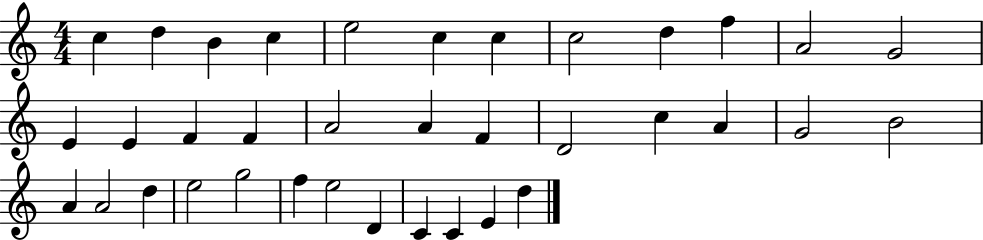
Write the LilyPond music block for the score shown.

{
  \clef treble
  \numericTimeSignature
  \time 4/4
  \key c \major
  c''4 d''4 b'4 c''4 | e''2 c''4 c''4 | c''2 d''4 f''4 | a'2 g'2 | \break e'4 e'4 f'4 f'4 | a'2 a'4 f'4 | d'2 c''4 a'4 | g'2 b'2 | \break a'4 a'2 d''4 | e''2 g''2 | f''4 e''2 d'4 | c'4 c'4 e'4 d''4 | \break \bar "|."
}